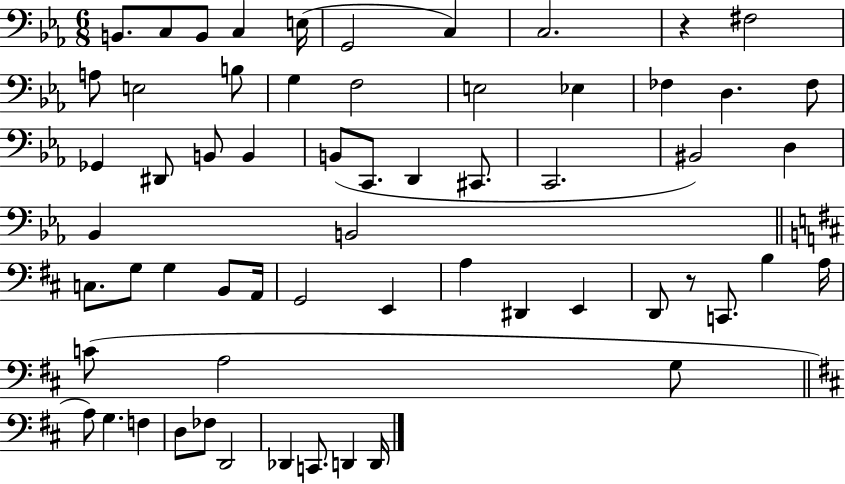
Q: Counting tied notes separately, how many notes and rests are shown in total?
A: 61